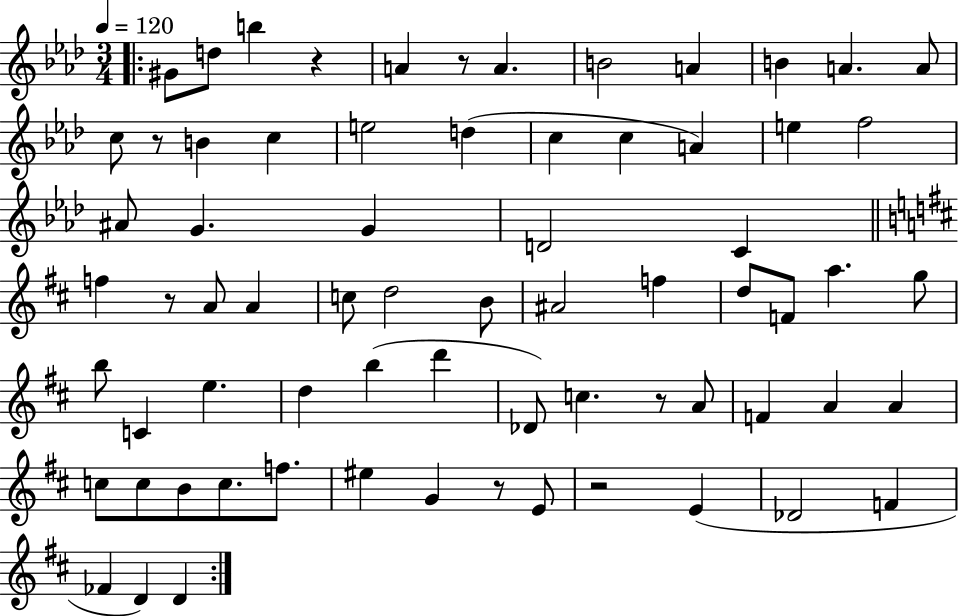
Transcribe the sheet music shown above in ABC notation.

X:1
T:
M:3/4
L:1/8
Q:1/4=120
K:Ab
|: ^G =d =b2 z2 | =A2 z =A3 | =B4 =A2 | =B2 =A3 =A |
c z =B2 c2 | =e4 (=d2 | c2 c2 =A2) | =e2 f4 |
^A G3 G2 | =D4 C2 ||
K:Bm
=f2 z A A2 | =c d4 B | ^A4 =f2 | d =F a3 g |
b =C2 e3 | d2 (b2 d'2 | _D) =c3 z A | =F2 A2 A2 |
=c =c B =c3/2 =f3/2 | ^e2 G2 z =E | z4 (E2 | _D4 =F2 |
_F2 D2) D2 :|